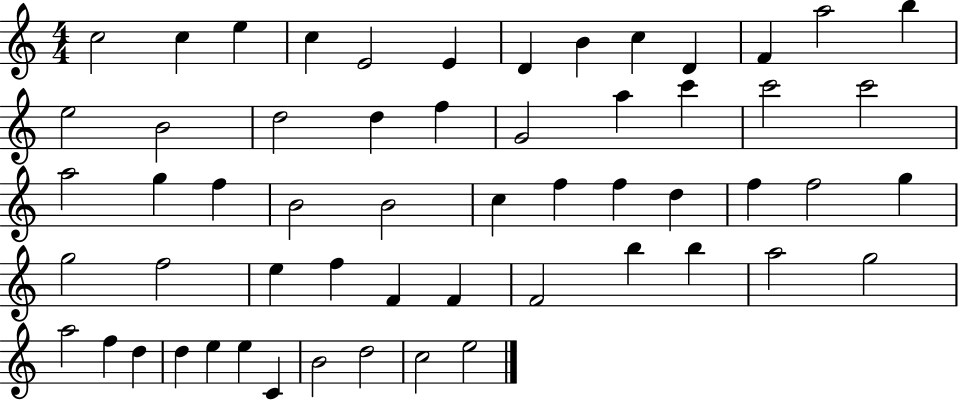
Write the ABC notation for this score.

X:1
T:
M:4/4
L:1/8
K:C
c4 c2 e2 | c2 E4 E2 | D2 B2 c2 D2 | F2 a4 b2 |
e4 B4 | d4 d2 f2 | G4 a2 c'2 | c'4 c'4 |
a4 g2 f2 | B4 B4 | c2 f2 f2 d2 | f2 f4 g2 |
g4 f4 | e2 f2 F2 F2 | F4 b2 b2 | a4 g4 |
a4 f2 d2 | d2 e2 e2 C2 | B4 d4 | c4 e4 |]